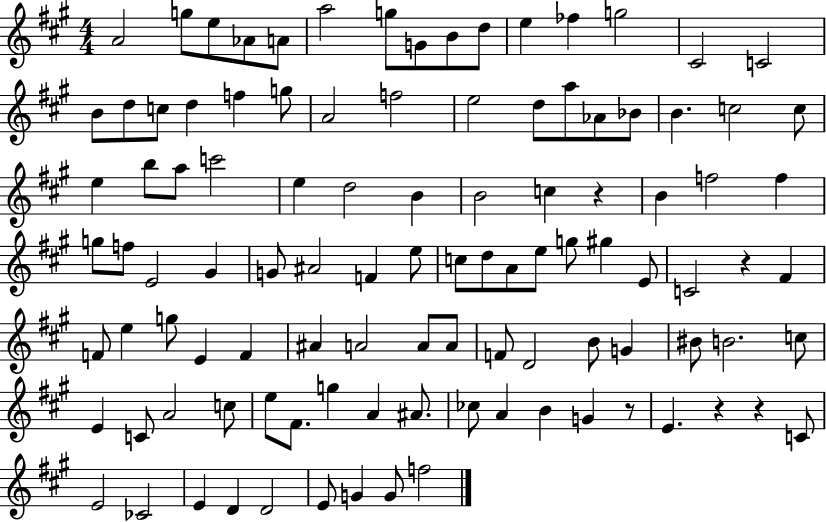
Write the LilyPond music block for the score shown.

{
  \clef treble
  \numericTimeSignature
  \time 4/4
  \key a \major
  a'2 g''8 e''8 aes'8 a'8 | a''2 g''8 g'8 b'8 d''8 | e''4 fes''4 g''2 | cis'2 c'2 | \break b'8 d''8 c''8 d''4 f''4 g''8 | a'2 f''2 | e''2 d''8 a''8 aes'8 bes'8 | b'4. c''2 c''8 | \break e''4 b''8 a''8 c'''2 | e''4 d''2 b'4 | b'2 c''4 r4 | b'4 f''2 f''4 | \break g''8 f''8 e'2 gis'4 | g'8 ais'2 f'4 e''8 | c''8 d''8 a'8 e''8 g''8 gis''4 e'8 | c'2 r4 fis'4 | \break f'8 e''4 g''8 e'4 f'4 | ais'4 a'2 a'8 a'8 | f'8 d'2 b'8 g'4 | bis'8 b'2. c''8 | \break e'4 c'8 a'2 c''8 | e''8 fis'8. g''4 a'4 ais'8. | ces''8 a'4 b'4 g'4 r8 | e'4. r4 r4 c'8 | \break e'2 ces'2 | e'4 d'4 d'2 | e'8 g'4 g'8 f''2 | \bar "|."
}